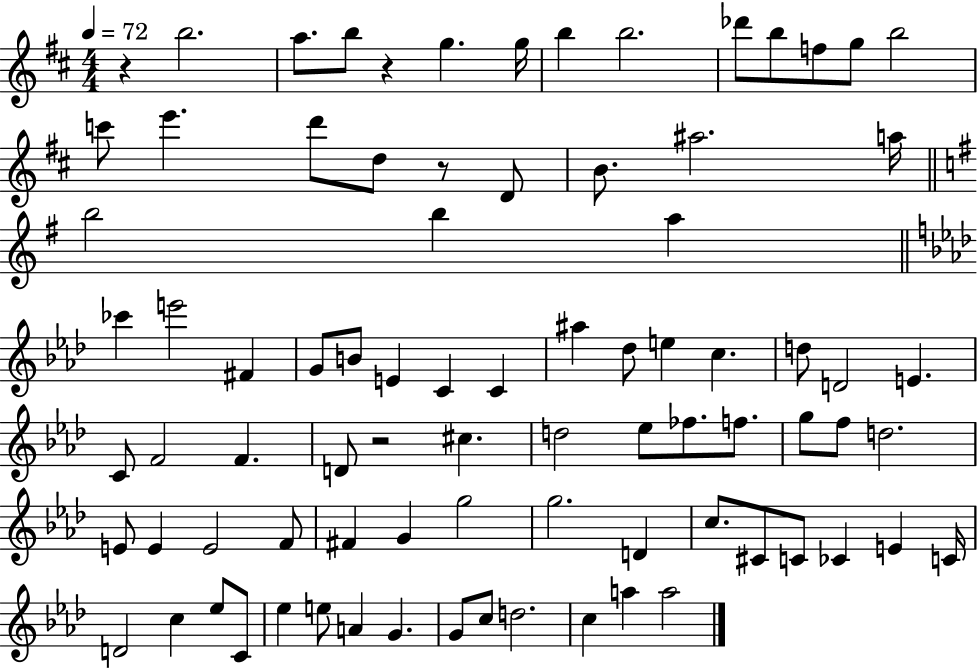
R/q B5/h. A5/e. B5/e R/q G5/q. G5/s B5/q B5/h. Db6/e B5/e F5/e G5/e B5/h C6/e E6/q. D6/e D5/e R/e D4/e B4/e. A#5/h. A5/s B5/h B5/q A5/q Cb6/q E6/h F#4/q G4/e B4/e E4/q C4/q C4/q A#5/q Db5/e E5/q C5/q. D5/e D4/h E4/q. C4/e F4/h F4/q. D4/e R/h C#5/q. D5/h Eb5/e Fb5/e. F5/e. G5/e F5/e D5/h. E4/e E4/q E4/h F4/e F#4/q G4/q G5/h G5/h. D4/q C5/e. C#4/e C4/e Cb4/q E4/q C4/s D4/h C5/q Eb5/e C4/e Eb5/q E5/e A4/q G4/q. G4/e C5/e D5/h. C5/q A5/q A5/h